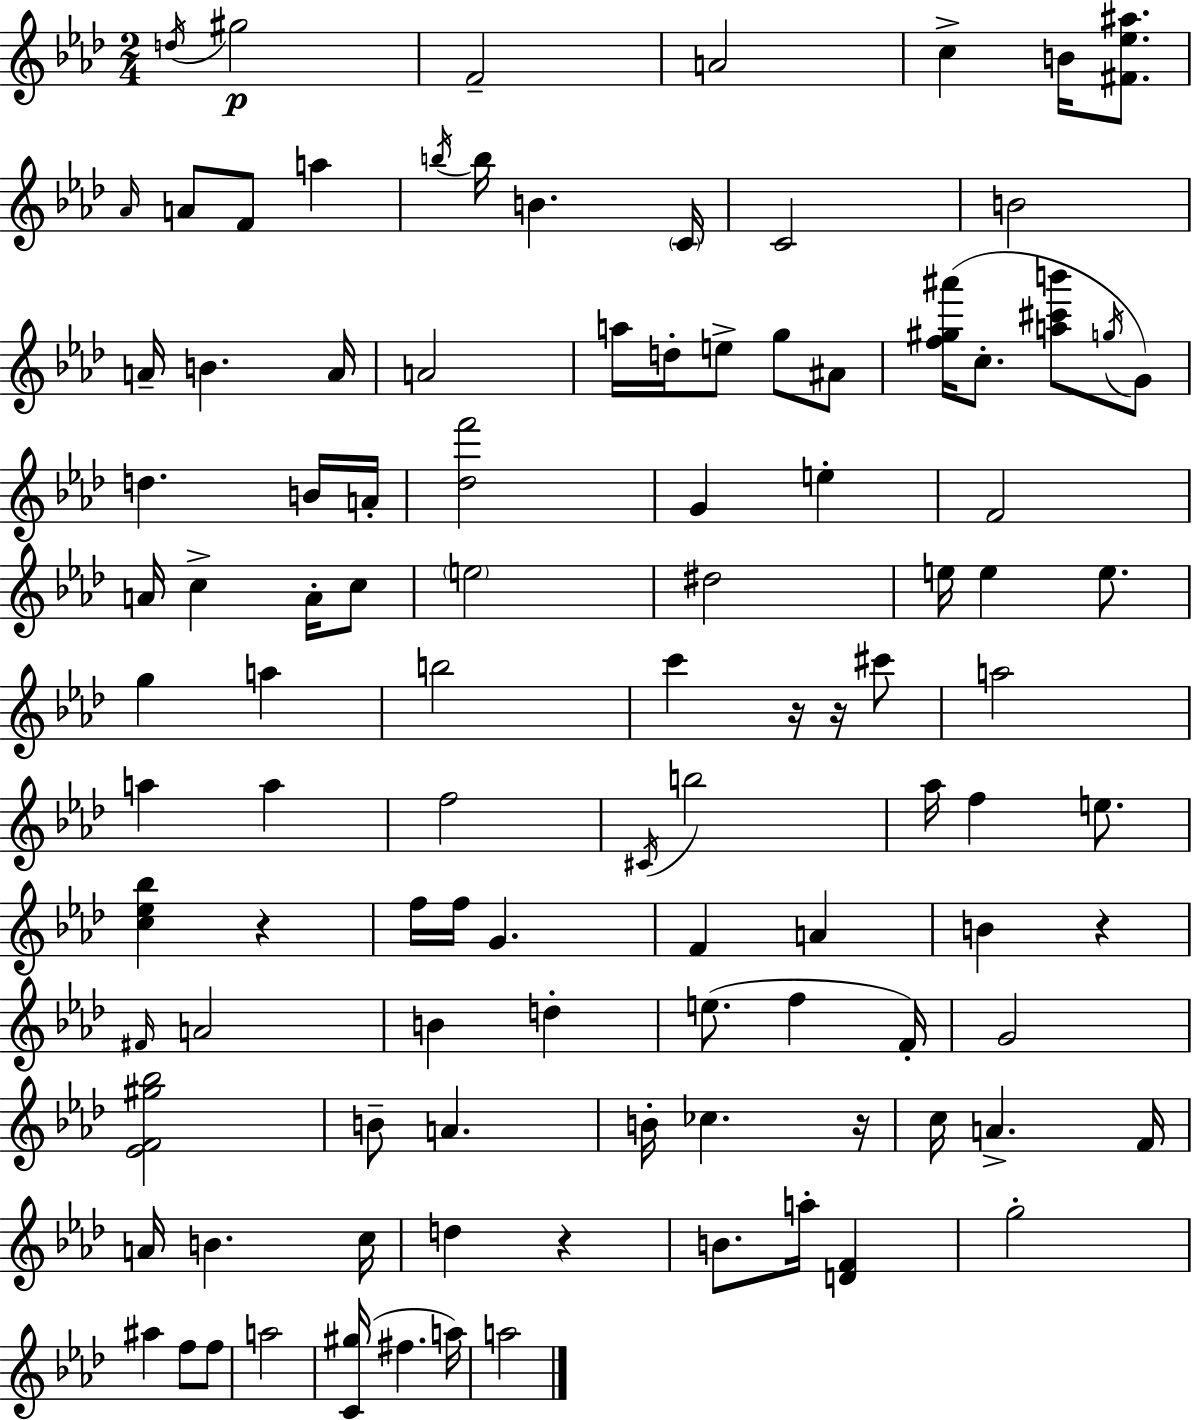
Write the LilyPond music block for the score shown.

{
  \clef treble
  \numericTimeSignature
  \time 2/4
  \key f \minor
  \acciaccatura { d''16 }\p gis''2 | f'2-- | a'2 | c''4-> b'16 <fis' ees'' ais''>8. | \break \grace { aes'16 } a'8 f'8 a''4 | \acciaccatura { b''16 } b''16 b'4. \parenthesize c'16 | c'2 | b'2 | \break a'16-- b'4. a'16 | a'2 | a''16 d''16-. e''8-> g''8 ais'8 | <f'' gis'' ais'''>16( c''8.-. <a'' cis''' b'''>8 \acciaccatura { g''16 }) g'8 | \break d''4. b'16 a'16-. | <des'' f'''>2 | g'4 e''4-. | f'2 | \break a'16 c''4-> a'16-. c''8 | \parenthesize e''2 | dis''2 | e''16 e''4 e''8. | \break g''4 a''4 | b''2 | c'''4 r16 r16 cis'''8 | a''2 | \break a''4 a''4 | f''2 | \acciaccatura { cis'16 } b''2 | aes''16 f''4 e''8. | \break <c'' ees'' bes''>4 r4 | f''16 f''16 g'4. | f'4 a'4 | b'4 r4 | \break \grace { fis'16 } a'2 | b'4 d''4-. | e''8.( f''4 f'16-.) | g'2 | \break <ees' f' gis'' bes''>2 | b'8-- a'4. | b'16-. ces''4. r16 | c''16 a'4.-> f'16 | \break a'16 b'4. c''16 | d''4 r4 | b'8. a''16-. <d' f'>4 | g''2-. | \break ais''4 f''8 f''8 | a''2 | <c' gis''>16( fis''4. a''16) | a''2 | \break \bar "|."
}